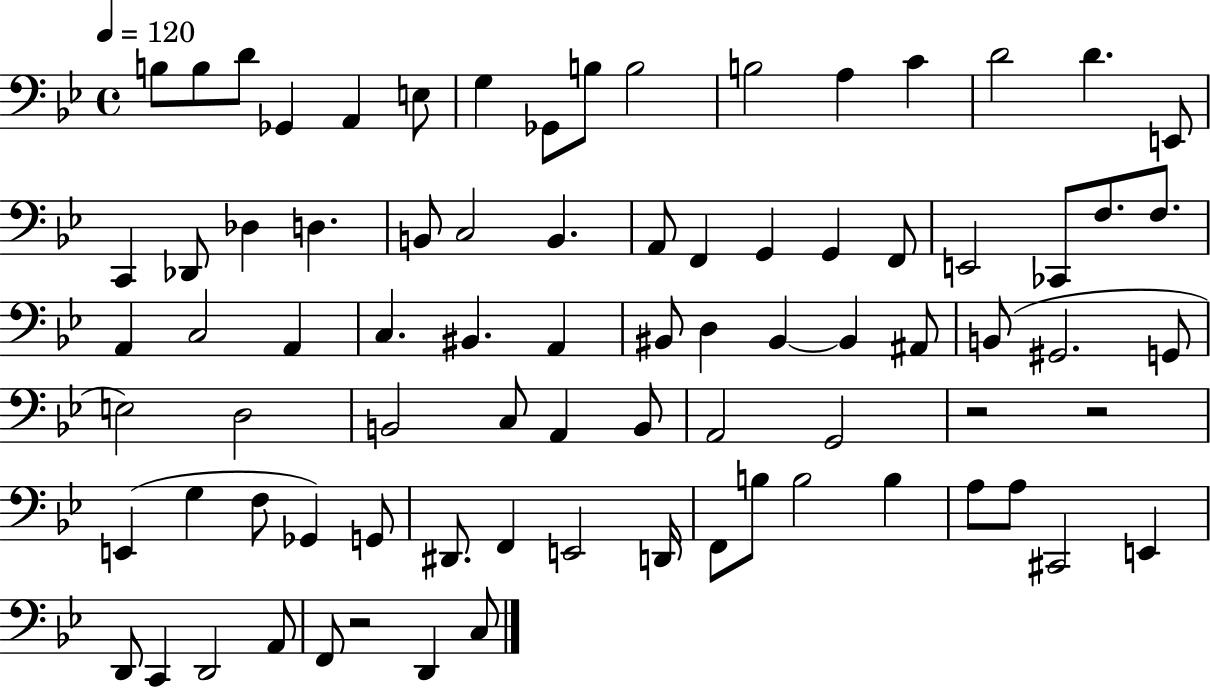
B3/e B3/e D4/e Gb2/q A2/q E3/e G3/q Gb2/e B3/e B3/h B3/h A3/q C4/q D4/h D4/q. E2/e C2/q Db2/e Db3/q D3/q. B2/e C3/h B2/q. A2/e F2/q G2/q G2/q F2/e E2/h Cb2/e F3/e. F3/e. A2/q C3/h A2/q C3/q. B#2/q. A2/q B#2/e D3/q B#2/q B#2/q A#2/e B2/e G#2/h. G2/e E3/h D3/h B2/h C3/e A2/q B2/e A2/h G2/h R/h R/h E2/q G3/q F3/e Gb2/q G2/e D#2/e. F2/q E2/h D2/s F2/e B3/e B3/h B3/q A3/e A3/e C#2/h E2/q D2/e C2/q D2/h A2/e F2/e R/h D2/q C3/e